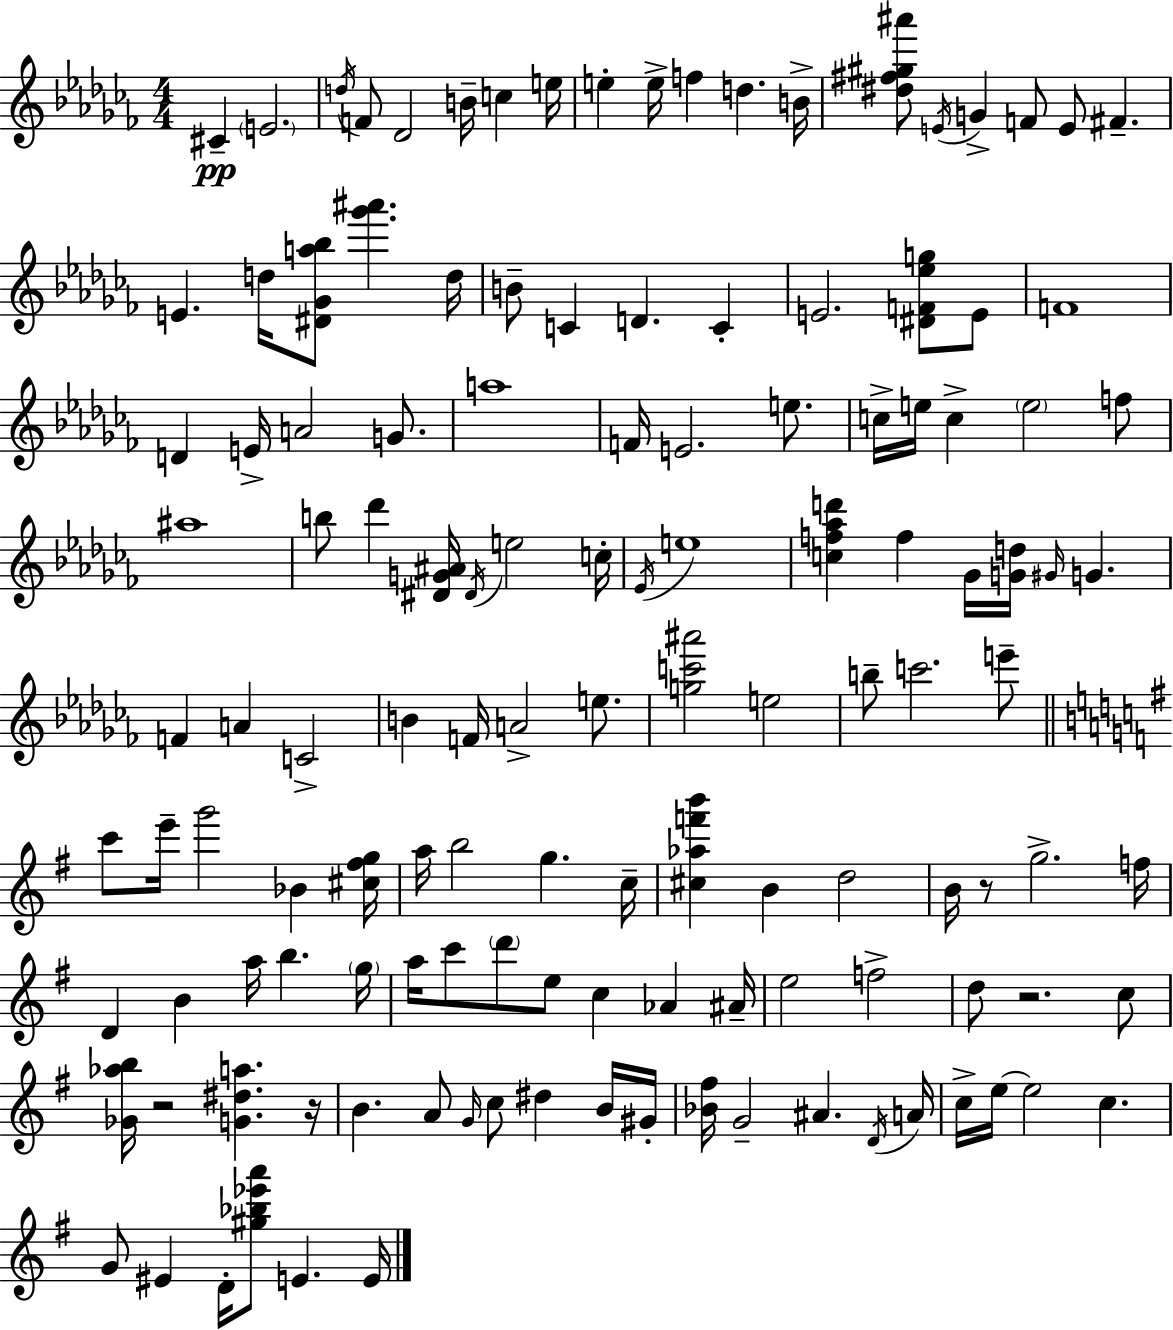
{
  \clef treble
  \numericTimeSignature
  \time 4/4
  \key aes \minor
  cis'4--\pp \parenthesize e'2. | \acciaccatura { d''16 } f'8 des'2 b'16-- c''4 e''16 | e''4-. e''16-> f''4 d''4. b'16-> | <dis'' fis'' gis'' ais'''>8 \acciaccatura { e'16 } g'4-> f'8 e'8 fis'4.-- | \break e'4. d''16 <dis' ges' a'' bes''>8 <ges''' ais'''>4. d''16 | b'8-- c'4 d'4. c'4-. | e'2. <dis' f' ees'' g''>8 e'8 | f'1 | \break d'4 e'16-> a'2 g'8. | a''1 | f'16 e'2. e''8. | c''16-> e''16 c''4-> \parenthesize e''2 f''8 | \break ais''1 | b''8 des'''4 <dis' g' ais'>16 \acciaccatura { dis'16 } e''2 c''16-. | \acciaccatura { ees'16 } e''1 | <c'' f'' aes'' d'''>4 f''4 ges'16 <g' d''>16 \grace { gis'16 } g'4. | \break f'4 a'4 c'2-> | b'4 f'16 a'2-> e''8. | <g'' c''' ais'''>2 e''2 | b''8-- c'''2. e'''8-- | \break \bar "||" \break \key e \minor c'''8 e'''16-- g'''2 bes'4 <cis'' fis'' g''>16 | a''16 b''2 g''4. c''16-- | <cis'' aes'' f''' b'''>4 b'4 d''2 | b'16 r8 g''2.-> f''16 | \break d'4 b'4 a''16 b''4. \parenthesize g''16 | a''16 c'''8 \parenthesize d'''8 e''8 c''4 aes'4 ais'16-- | e''2 f''2-> | d''8 r2. c''8 | \break <ges' aes'' b''>16 r2 <g' dis'' a''>4. r16 | b'4. a'8 \grace { g'16 } c''8 dis''4 b'16 gis'16-. | <bes' fis''>16 g'2-- ais'4. \acciaccatura { d'16 } a'16 | c''16-> e''16~ e''2 c''4. | \break g'8 eis'4 d'16-. <gis'' bes'' ees''' a'''>8 e'4. e'16 | \bar "|."
}